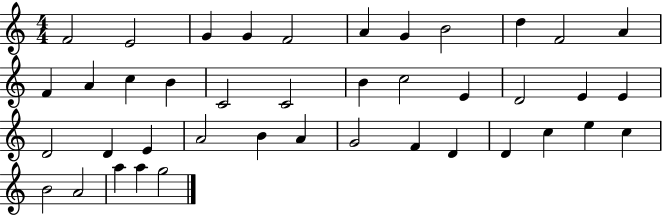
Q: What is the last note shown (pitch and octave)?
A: G5